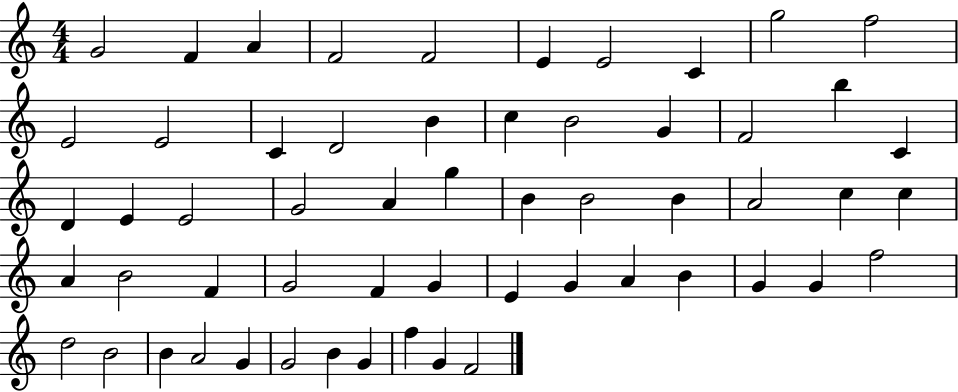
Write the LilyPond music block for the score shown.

{
  \clef treble
  \numericTimeSignature
  \time 4/4
  \key c \major
  g'2 f'4 a'4 | f'2 f'2 | e'4 e'2 c'4 | g''2 f''2 | \break e'2 e'2 | c'4 d'2 b'4 | c''4 b'2 g'4 | f'2 b''4 c'4 | \break d'4 e'4 e'2 | g'2 a'4 g''4 | b'4 b'2 b'4 | a'2 c''4 c''4 | \break a'4 b'2 f'4 | g'2 f'4 g'4 | e'4 g'4 a'4 b'4 | g'4 g'4 f''2 | \break d''2 b'2 | b'4 a'2 g'4 | g'2 b'4 g'4 | f''4 g'4 f'2 | \break \bar "|."
}